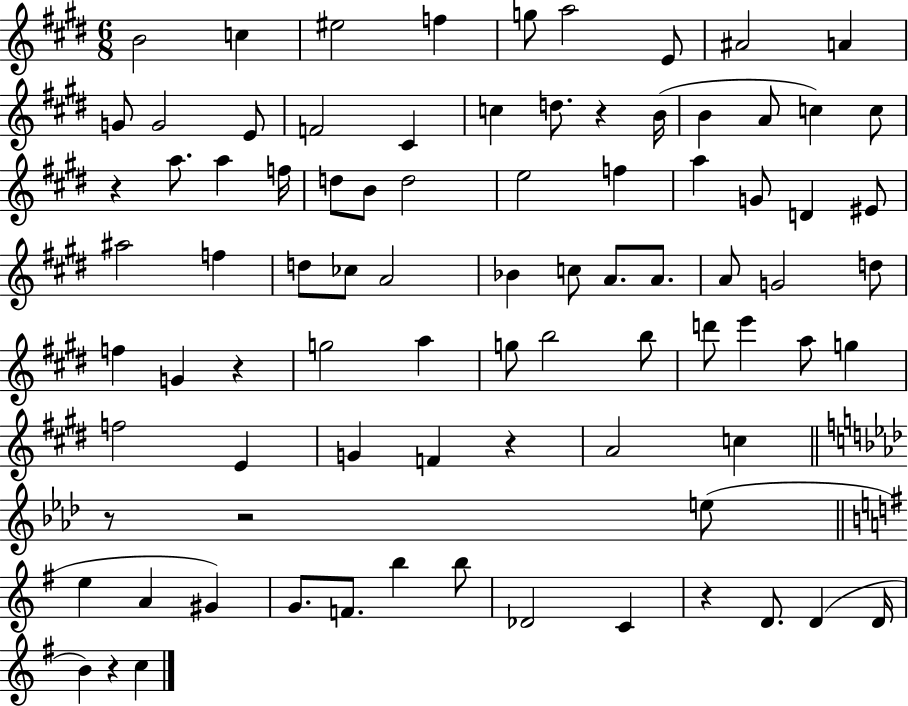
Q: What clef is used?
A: treble